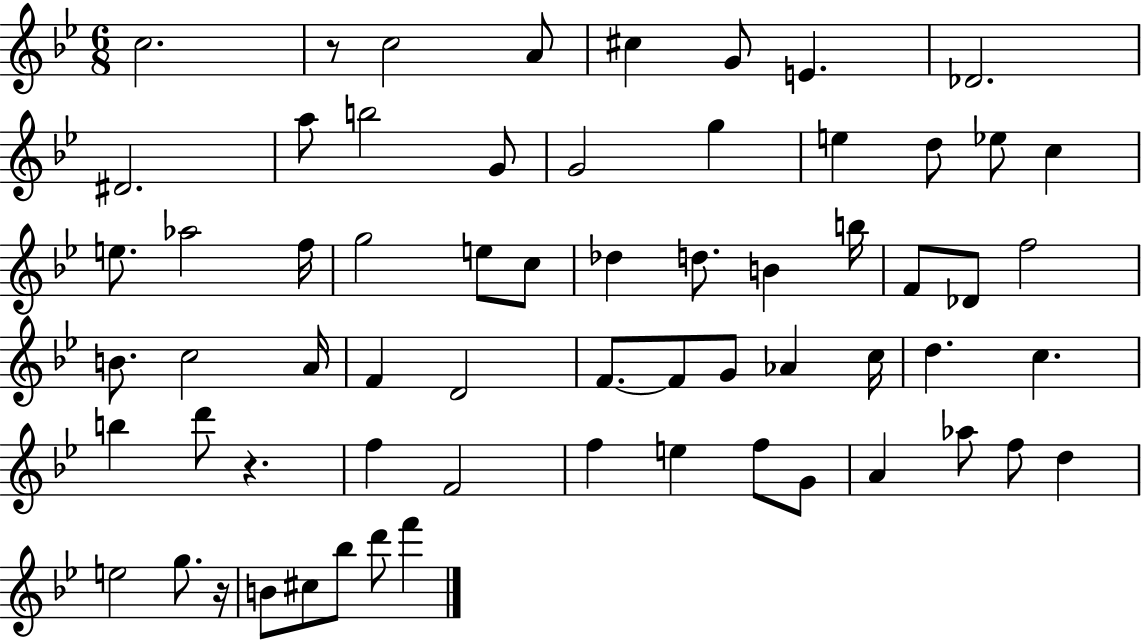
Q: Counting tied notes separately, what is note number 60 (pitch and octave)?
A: D6